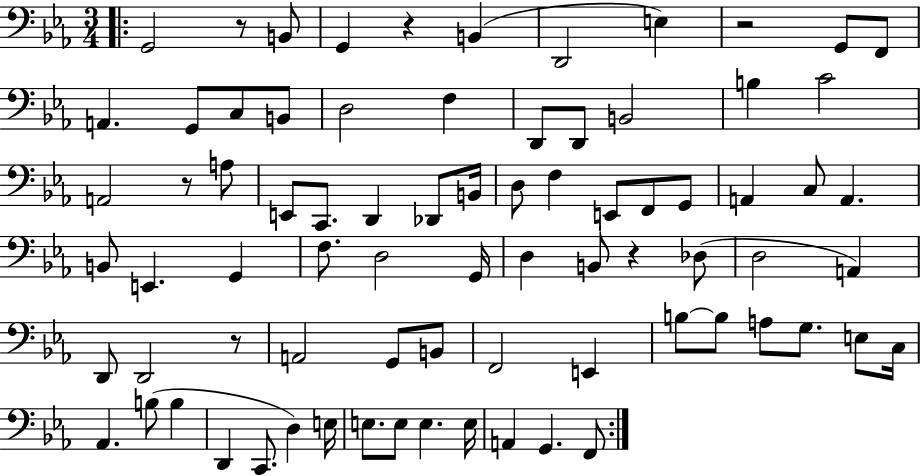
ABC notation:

X:1
T:
M:3/4
L:1/8
K:Eb clef=bass
|: G,,4 z =B,, | G,,2 z2 (=B,,2 | D,,4 =E,2) | z4 G,, F,, |
=A,,3 G,, C, =B,, | D,4 F,2 | D,, D,, =B,,4 | =B,2 C4 |
=A,,4 z =A, | =E,, C,,3/2 D,,2 _D,, =B,,/2 | D, F,2 =E,, F,, G,, | =A,,2 C, =A,,3 |
=B,, =E,,3 G,,2 | F,3/2 D,4 G,,/2 | D,2 =B,, z2 (_D, | D,4 =A,,2) |
D,, D,,4 z | =A,,4 G,, =B,, | F,,4 =E,,2 | =B,- =B, =A, G,3/2 =E, C,/2 |
A,,3 (=B, =B,2 | D,,2 C,,3/2 D,2) =E,/2 | =E,3/2 =E, =E,3 =E,/2 | =A,,2 G,,3 F,, :|